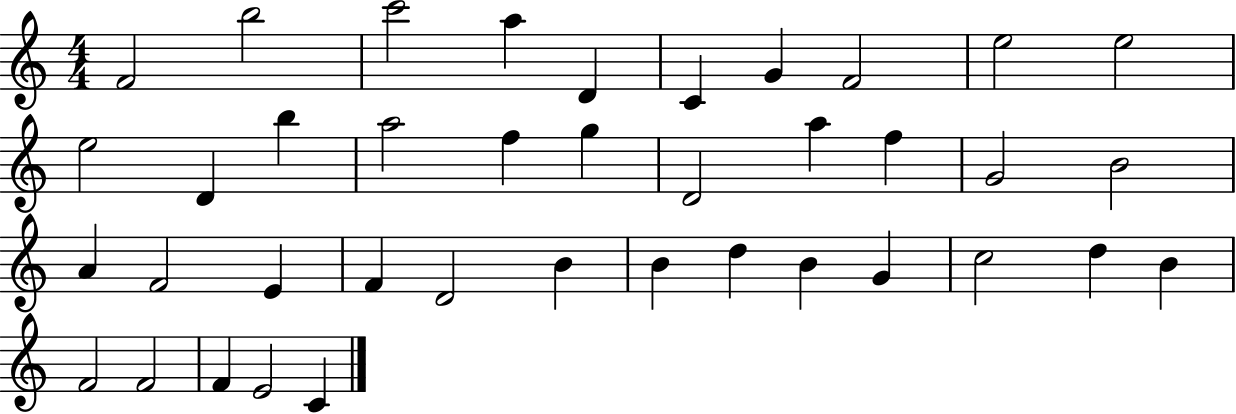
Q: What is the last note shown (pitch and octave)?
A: C4